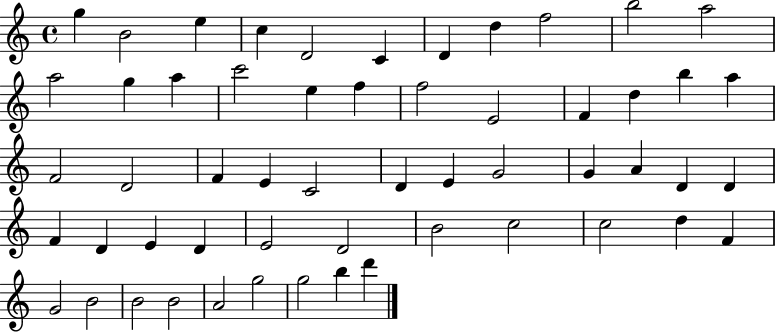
G5/q B4/h E5/q C5/q D4/h C4/q D4/q D5/q F5/h B5/h A5/h A5/h G5/q A5/q C6/h E5/q F5/q F5/h E4/h F4/q D5/q B5/q A5/q F4/h D4/h F4/q E4/q C4/h D4/q E4/q G4/h G4/q A4/q D4/q D4/q F4/q D4/q E4/q D4/q E4/h D4/h B4/h C5/h C5/h D5/q F4/q G4/h B4/h B4/h B4/h A4/h G5/h G5/h B5/q D6/q